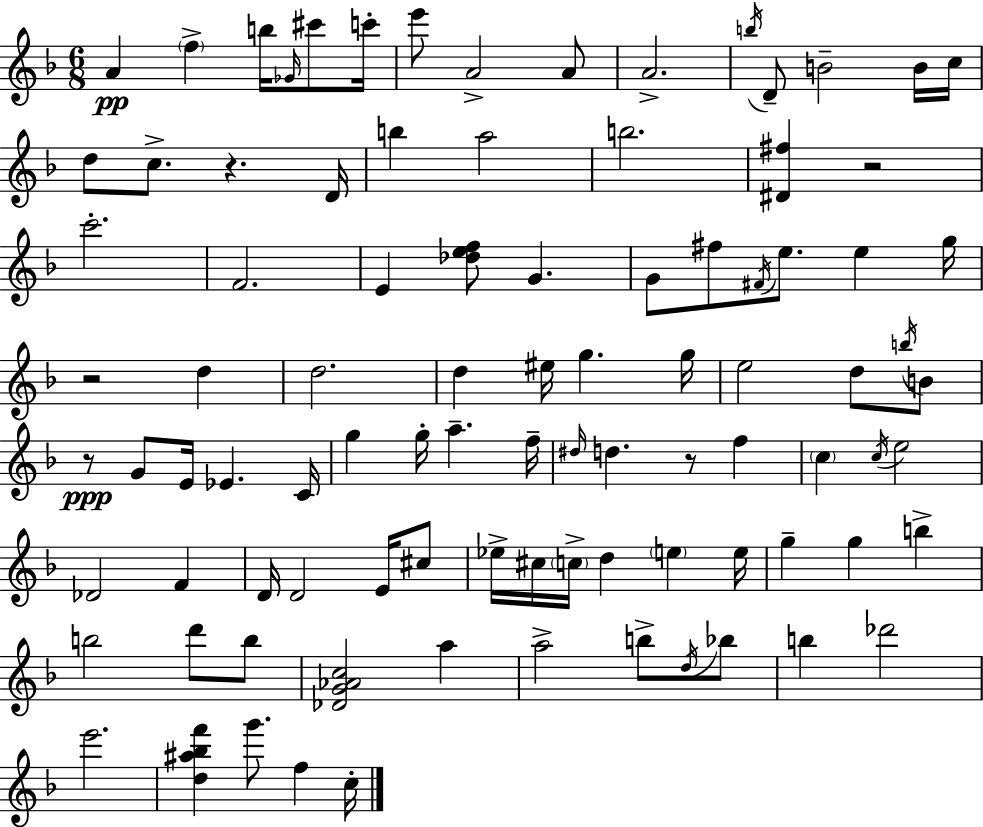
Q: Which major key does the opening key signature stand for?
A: F major